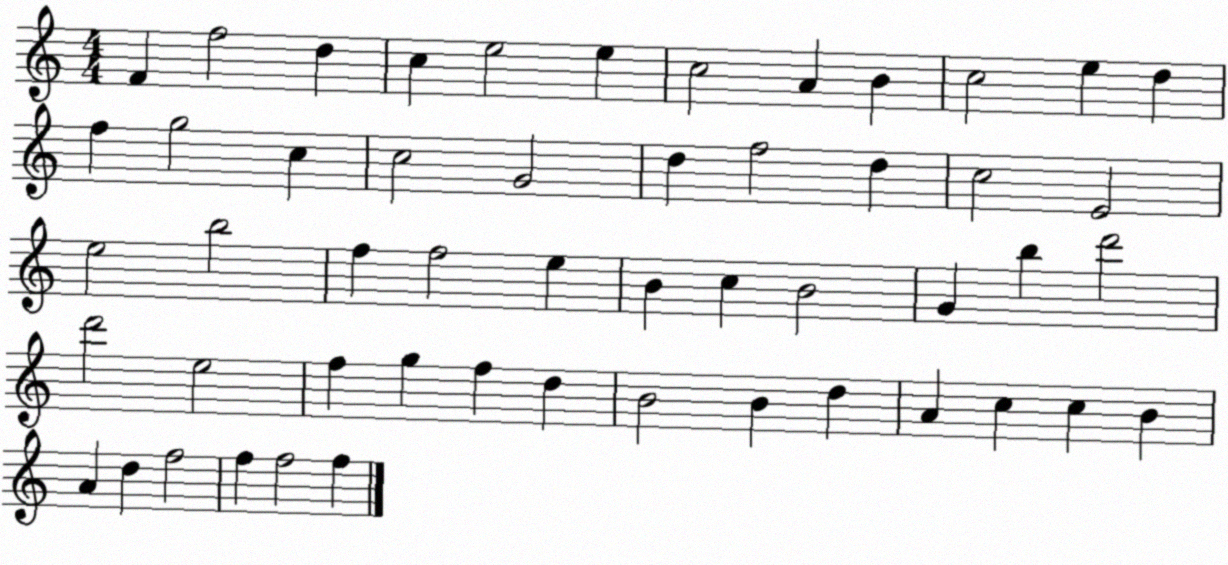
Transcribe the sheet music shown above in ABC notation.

X:1
T:
M:4/4
L:1/8
K:C
F2 f4 d2 | c2 e4 e2 | c4 A2 B2 | c4 e2 d2 |
f2 g4 c2 | c4 G4 | d2 f4 d2 | c4 E4 |
e4 b4 | f2 f4 e2 | B2 c2 B4 | G2 b2 d'4 |
d'4 e4 | f2 g2 f2 d2 | B4 B2 d2 | A2 c2 c2 B2 |
A2 d2 f4 | f2 f4 f2 |]